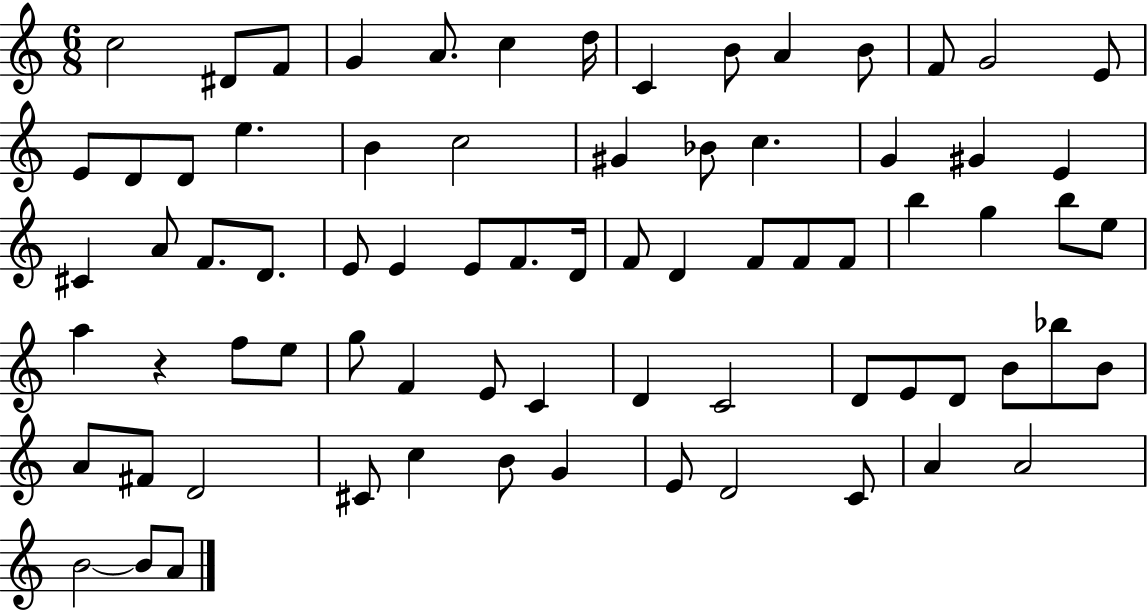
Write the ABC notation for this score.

X:1
T:
M:6/8
L:1/8
K:C
c4 ^D F | G2 A3/2 c2 d/2 | C2 B A2 B | F G4 E |
E D D e3 | B2 c4 | ^G2 _B c3 | G2 ^G2 E2 |
^C2 A F3/2 D3/2 | E E2 E F3/2 D/2 | F D2 F F F | b2 g2 b e |
a2 z2 f e | g F2 E C2 | D2 C4 | D E D B _b =B |
A ^F D4 | ^C =c2 B G2 | E D4 C | A2 A4 |
B4- B A |]